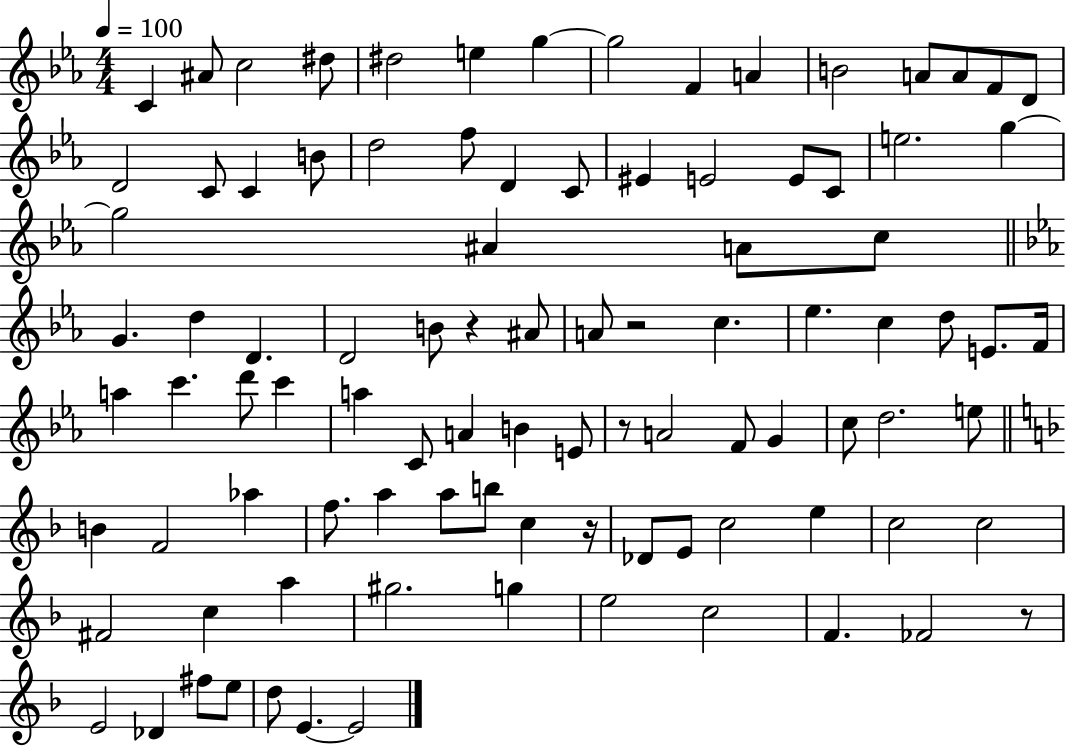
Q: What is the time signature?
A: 4/4